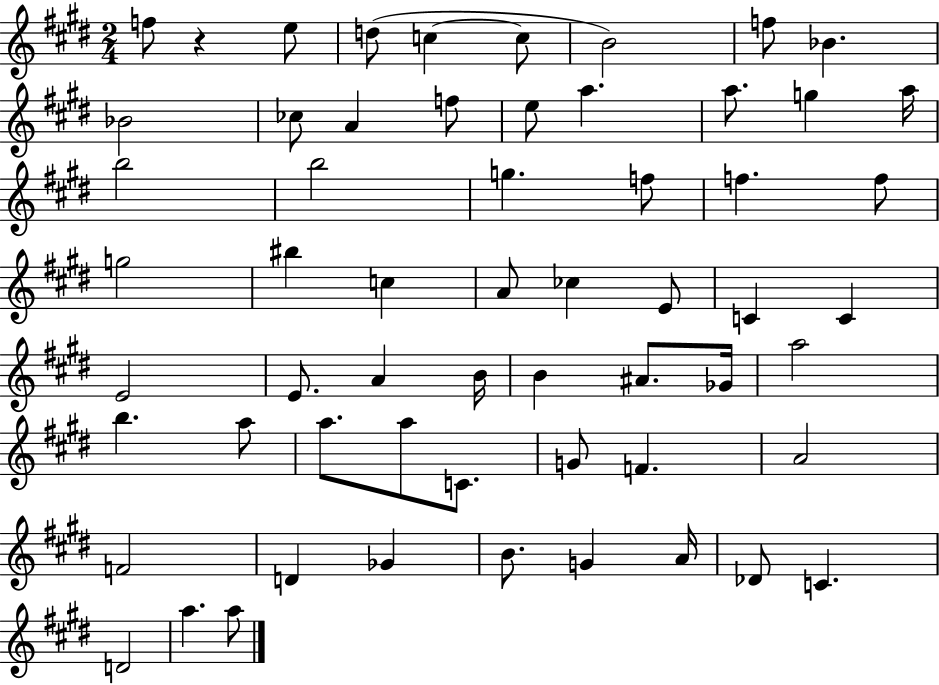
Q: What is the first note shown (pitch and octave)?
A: F5